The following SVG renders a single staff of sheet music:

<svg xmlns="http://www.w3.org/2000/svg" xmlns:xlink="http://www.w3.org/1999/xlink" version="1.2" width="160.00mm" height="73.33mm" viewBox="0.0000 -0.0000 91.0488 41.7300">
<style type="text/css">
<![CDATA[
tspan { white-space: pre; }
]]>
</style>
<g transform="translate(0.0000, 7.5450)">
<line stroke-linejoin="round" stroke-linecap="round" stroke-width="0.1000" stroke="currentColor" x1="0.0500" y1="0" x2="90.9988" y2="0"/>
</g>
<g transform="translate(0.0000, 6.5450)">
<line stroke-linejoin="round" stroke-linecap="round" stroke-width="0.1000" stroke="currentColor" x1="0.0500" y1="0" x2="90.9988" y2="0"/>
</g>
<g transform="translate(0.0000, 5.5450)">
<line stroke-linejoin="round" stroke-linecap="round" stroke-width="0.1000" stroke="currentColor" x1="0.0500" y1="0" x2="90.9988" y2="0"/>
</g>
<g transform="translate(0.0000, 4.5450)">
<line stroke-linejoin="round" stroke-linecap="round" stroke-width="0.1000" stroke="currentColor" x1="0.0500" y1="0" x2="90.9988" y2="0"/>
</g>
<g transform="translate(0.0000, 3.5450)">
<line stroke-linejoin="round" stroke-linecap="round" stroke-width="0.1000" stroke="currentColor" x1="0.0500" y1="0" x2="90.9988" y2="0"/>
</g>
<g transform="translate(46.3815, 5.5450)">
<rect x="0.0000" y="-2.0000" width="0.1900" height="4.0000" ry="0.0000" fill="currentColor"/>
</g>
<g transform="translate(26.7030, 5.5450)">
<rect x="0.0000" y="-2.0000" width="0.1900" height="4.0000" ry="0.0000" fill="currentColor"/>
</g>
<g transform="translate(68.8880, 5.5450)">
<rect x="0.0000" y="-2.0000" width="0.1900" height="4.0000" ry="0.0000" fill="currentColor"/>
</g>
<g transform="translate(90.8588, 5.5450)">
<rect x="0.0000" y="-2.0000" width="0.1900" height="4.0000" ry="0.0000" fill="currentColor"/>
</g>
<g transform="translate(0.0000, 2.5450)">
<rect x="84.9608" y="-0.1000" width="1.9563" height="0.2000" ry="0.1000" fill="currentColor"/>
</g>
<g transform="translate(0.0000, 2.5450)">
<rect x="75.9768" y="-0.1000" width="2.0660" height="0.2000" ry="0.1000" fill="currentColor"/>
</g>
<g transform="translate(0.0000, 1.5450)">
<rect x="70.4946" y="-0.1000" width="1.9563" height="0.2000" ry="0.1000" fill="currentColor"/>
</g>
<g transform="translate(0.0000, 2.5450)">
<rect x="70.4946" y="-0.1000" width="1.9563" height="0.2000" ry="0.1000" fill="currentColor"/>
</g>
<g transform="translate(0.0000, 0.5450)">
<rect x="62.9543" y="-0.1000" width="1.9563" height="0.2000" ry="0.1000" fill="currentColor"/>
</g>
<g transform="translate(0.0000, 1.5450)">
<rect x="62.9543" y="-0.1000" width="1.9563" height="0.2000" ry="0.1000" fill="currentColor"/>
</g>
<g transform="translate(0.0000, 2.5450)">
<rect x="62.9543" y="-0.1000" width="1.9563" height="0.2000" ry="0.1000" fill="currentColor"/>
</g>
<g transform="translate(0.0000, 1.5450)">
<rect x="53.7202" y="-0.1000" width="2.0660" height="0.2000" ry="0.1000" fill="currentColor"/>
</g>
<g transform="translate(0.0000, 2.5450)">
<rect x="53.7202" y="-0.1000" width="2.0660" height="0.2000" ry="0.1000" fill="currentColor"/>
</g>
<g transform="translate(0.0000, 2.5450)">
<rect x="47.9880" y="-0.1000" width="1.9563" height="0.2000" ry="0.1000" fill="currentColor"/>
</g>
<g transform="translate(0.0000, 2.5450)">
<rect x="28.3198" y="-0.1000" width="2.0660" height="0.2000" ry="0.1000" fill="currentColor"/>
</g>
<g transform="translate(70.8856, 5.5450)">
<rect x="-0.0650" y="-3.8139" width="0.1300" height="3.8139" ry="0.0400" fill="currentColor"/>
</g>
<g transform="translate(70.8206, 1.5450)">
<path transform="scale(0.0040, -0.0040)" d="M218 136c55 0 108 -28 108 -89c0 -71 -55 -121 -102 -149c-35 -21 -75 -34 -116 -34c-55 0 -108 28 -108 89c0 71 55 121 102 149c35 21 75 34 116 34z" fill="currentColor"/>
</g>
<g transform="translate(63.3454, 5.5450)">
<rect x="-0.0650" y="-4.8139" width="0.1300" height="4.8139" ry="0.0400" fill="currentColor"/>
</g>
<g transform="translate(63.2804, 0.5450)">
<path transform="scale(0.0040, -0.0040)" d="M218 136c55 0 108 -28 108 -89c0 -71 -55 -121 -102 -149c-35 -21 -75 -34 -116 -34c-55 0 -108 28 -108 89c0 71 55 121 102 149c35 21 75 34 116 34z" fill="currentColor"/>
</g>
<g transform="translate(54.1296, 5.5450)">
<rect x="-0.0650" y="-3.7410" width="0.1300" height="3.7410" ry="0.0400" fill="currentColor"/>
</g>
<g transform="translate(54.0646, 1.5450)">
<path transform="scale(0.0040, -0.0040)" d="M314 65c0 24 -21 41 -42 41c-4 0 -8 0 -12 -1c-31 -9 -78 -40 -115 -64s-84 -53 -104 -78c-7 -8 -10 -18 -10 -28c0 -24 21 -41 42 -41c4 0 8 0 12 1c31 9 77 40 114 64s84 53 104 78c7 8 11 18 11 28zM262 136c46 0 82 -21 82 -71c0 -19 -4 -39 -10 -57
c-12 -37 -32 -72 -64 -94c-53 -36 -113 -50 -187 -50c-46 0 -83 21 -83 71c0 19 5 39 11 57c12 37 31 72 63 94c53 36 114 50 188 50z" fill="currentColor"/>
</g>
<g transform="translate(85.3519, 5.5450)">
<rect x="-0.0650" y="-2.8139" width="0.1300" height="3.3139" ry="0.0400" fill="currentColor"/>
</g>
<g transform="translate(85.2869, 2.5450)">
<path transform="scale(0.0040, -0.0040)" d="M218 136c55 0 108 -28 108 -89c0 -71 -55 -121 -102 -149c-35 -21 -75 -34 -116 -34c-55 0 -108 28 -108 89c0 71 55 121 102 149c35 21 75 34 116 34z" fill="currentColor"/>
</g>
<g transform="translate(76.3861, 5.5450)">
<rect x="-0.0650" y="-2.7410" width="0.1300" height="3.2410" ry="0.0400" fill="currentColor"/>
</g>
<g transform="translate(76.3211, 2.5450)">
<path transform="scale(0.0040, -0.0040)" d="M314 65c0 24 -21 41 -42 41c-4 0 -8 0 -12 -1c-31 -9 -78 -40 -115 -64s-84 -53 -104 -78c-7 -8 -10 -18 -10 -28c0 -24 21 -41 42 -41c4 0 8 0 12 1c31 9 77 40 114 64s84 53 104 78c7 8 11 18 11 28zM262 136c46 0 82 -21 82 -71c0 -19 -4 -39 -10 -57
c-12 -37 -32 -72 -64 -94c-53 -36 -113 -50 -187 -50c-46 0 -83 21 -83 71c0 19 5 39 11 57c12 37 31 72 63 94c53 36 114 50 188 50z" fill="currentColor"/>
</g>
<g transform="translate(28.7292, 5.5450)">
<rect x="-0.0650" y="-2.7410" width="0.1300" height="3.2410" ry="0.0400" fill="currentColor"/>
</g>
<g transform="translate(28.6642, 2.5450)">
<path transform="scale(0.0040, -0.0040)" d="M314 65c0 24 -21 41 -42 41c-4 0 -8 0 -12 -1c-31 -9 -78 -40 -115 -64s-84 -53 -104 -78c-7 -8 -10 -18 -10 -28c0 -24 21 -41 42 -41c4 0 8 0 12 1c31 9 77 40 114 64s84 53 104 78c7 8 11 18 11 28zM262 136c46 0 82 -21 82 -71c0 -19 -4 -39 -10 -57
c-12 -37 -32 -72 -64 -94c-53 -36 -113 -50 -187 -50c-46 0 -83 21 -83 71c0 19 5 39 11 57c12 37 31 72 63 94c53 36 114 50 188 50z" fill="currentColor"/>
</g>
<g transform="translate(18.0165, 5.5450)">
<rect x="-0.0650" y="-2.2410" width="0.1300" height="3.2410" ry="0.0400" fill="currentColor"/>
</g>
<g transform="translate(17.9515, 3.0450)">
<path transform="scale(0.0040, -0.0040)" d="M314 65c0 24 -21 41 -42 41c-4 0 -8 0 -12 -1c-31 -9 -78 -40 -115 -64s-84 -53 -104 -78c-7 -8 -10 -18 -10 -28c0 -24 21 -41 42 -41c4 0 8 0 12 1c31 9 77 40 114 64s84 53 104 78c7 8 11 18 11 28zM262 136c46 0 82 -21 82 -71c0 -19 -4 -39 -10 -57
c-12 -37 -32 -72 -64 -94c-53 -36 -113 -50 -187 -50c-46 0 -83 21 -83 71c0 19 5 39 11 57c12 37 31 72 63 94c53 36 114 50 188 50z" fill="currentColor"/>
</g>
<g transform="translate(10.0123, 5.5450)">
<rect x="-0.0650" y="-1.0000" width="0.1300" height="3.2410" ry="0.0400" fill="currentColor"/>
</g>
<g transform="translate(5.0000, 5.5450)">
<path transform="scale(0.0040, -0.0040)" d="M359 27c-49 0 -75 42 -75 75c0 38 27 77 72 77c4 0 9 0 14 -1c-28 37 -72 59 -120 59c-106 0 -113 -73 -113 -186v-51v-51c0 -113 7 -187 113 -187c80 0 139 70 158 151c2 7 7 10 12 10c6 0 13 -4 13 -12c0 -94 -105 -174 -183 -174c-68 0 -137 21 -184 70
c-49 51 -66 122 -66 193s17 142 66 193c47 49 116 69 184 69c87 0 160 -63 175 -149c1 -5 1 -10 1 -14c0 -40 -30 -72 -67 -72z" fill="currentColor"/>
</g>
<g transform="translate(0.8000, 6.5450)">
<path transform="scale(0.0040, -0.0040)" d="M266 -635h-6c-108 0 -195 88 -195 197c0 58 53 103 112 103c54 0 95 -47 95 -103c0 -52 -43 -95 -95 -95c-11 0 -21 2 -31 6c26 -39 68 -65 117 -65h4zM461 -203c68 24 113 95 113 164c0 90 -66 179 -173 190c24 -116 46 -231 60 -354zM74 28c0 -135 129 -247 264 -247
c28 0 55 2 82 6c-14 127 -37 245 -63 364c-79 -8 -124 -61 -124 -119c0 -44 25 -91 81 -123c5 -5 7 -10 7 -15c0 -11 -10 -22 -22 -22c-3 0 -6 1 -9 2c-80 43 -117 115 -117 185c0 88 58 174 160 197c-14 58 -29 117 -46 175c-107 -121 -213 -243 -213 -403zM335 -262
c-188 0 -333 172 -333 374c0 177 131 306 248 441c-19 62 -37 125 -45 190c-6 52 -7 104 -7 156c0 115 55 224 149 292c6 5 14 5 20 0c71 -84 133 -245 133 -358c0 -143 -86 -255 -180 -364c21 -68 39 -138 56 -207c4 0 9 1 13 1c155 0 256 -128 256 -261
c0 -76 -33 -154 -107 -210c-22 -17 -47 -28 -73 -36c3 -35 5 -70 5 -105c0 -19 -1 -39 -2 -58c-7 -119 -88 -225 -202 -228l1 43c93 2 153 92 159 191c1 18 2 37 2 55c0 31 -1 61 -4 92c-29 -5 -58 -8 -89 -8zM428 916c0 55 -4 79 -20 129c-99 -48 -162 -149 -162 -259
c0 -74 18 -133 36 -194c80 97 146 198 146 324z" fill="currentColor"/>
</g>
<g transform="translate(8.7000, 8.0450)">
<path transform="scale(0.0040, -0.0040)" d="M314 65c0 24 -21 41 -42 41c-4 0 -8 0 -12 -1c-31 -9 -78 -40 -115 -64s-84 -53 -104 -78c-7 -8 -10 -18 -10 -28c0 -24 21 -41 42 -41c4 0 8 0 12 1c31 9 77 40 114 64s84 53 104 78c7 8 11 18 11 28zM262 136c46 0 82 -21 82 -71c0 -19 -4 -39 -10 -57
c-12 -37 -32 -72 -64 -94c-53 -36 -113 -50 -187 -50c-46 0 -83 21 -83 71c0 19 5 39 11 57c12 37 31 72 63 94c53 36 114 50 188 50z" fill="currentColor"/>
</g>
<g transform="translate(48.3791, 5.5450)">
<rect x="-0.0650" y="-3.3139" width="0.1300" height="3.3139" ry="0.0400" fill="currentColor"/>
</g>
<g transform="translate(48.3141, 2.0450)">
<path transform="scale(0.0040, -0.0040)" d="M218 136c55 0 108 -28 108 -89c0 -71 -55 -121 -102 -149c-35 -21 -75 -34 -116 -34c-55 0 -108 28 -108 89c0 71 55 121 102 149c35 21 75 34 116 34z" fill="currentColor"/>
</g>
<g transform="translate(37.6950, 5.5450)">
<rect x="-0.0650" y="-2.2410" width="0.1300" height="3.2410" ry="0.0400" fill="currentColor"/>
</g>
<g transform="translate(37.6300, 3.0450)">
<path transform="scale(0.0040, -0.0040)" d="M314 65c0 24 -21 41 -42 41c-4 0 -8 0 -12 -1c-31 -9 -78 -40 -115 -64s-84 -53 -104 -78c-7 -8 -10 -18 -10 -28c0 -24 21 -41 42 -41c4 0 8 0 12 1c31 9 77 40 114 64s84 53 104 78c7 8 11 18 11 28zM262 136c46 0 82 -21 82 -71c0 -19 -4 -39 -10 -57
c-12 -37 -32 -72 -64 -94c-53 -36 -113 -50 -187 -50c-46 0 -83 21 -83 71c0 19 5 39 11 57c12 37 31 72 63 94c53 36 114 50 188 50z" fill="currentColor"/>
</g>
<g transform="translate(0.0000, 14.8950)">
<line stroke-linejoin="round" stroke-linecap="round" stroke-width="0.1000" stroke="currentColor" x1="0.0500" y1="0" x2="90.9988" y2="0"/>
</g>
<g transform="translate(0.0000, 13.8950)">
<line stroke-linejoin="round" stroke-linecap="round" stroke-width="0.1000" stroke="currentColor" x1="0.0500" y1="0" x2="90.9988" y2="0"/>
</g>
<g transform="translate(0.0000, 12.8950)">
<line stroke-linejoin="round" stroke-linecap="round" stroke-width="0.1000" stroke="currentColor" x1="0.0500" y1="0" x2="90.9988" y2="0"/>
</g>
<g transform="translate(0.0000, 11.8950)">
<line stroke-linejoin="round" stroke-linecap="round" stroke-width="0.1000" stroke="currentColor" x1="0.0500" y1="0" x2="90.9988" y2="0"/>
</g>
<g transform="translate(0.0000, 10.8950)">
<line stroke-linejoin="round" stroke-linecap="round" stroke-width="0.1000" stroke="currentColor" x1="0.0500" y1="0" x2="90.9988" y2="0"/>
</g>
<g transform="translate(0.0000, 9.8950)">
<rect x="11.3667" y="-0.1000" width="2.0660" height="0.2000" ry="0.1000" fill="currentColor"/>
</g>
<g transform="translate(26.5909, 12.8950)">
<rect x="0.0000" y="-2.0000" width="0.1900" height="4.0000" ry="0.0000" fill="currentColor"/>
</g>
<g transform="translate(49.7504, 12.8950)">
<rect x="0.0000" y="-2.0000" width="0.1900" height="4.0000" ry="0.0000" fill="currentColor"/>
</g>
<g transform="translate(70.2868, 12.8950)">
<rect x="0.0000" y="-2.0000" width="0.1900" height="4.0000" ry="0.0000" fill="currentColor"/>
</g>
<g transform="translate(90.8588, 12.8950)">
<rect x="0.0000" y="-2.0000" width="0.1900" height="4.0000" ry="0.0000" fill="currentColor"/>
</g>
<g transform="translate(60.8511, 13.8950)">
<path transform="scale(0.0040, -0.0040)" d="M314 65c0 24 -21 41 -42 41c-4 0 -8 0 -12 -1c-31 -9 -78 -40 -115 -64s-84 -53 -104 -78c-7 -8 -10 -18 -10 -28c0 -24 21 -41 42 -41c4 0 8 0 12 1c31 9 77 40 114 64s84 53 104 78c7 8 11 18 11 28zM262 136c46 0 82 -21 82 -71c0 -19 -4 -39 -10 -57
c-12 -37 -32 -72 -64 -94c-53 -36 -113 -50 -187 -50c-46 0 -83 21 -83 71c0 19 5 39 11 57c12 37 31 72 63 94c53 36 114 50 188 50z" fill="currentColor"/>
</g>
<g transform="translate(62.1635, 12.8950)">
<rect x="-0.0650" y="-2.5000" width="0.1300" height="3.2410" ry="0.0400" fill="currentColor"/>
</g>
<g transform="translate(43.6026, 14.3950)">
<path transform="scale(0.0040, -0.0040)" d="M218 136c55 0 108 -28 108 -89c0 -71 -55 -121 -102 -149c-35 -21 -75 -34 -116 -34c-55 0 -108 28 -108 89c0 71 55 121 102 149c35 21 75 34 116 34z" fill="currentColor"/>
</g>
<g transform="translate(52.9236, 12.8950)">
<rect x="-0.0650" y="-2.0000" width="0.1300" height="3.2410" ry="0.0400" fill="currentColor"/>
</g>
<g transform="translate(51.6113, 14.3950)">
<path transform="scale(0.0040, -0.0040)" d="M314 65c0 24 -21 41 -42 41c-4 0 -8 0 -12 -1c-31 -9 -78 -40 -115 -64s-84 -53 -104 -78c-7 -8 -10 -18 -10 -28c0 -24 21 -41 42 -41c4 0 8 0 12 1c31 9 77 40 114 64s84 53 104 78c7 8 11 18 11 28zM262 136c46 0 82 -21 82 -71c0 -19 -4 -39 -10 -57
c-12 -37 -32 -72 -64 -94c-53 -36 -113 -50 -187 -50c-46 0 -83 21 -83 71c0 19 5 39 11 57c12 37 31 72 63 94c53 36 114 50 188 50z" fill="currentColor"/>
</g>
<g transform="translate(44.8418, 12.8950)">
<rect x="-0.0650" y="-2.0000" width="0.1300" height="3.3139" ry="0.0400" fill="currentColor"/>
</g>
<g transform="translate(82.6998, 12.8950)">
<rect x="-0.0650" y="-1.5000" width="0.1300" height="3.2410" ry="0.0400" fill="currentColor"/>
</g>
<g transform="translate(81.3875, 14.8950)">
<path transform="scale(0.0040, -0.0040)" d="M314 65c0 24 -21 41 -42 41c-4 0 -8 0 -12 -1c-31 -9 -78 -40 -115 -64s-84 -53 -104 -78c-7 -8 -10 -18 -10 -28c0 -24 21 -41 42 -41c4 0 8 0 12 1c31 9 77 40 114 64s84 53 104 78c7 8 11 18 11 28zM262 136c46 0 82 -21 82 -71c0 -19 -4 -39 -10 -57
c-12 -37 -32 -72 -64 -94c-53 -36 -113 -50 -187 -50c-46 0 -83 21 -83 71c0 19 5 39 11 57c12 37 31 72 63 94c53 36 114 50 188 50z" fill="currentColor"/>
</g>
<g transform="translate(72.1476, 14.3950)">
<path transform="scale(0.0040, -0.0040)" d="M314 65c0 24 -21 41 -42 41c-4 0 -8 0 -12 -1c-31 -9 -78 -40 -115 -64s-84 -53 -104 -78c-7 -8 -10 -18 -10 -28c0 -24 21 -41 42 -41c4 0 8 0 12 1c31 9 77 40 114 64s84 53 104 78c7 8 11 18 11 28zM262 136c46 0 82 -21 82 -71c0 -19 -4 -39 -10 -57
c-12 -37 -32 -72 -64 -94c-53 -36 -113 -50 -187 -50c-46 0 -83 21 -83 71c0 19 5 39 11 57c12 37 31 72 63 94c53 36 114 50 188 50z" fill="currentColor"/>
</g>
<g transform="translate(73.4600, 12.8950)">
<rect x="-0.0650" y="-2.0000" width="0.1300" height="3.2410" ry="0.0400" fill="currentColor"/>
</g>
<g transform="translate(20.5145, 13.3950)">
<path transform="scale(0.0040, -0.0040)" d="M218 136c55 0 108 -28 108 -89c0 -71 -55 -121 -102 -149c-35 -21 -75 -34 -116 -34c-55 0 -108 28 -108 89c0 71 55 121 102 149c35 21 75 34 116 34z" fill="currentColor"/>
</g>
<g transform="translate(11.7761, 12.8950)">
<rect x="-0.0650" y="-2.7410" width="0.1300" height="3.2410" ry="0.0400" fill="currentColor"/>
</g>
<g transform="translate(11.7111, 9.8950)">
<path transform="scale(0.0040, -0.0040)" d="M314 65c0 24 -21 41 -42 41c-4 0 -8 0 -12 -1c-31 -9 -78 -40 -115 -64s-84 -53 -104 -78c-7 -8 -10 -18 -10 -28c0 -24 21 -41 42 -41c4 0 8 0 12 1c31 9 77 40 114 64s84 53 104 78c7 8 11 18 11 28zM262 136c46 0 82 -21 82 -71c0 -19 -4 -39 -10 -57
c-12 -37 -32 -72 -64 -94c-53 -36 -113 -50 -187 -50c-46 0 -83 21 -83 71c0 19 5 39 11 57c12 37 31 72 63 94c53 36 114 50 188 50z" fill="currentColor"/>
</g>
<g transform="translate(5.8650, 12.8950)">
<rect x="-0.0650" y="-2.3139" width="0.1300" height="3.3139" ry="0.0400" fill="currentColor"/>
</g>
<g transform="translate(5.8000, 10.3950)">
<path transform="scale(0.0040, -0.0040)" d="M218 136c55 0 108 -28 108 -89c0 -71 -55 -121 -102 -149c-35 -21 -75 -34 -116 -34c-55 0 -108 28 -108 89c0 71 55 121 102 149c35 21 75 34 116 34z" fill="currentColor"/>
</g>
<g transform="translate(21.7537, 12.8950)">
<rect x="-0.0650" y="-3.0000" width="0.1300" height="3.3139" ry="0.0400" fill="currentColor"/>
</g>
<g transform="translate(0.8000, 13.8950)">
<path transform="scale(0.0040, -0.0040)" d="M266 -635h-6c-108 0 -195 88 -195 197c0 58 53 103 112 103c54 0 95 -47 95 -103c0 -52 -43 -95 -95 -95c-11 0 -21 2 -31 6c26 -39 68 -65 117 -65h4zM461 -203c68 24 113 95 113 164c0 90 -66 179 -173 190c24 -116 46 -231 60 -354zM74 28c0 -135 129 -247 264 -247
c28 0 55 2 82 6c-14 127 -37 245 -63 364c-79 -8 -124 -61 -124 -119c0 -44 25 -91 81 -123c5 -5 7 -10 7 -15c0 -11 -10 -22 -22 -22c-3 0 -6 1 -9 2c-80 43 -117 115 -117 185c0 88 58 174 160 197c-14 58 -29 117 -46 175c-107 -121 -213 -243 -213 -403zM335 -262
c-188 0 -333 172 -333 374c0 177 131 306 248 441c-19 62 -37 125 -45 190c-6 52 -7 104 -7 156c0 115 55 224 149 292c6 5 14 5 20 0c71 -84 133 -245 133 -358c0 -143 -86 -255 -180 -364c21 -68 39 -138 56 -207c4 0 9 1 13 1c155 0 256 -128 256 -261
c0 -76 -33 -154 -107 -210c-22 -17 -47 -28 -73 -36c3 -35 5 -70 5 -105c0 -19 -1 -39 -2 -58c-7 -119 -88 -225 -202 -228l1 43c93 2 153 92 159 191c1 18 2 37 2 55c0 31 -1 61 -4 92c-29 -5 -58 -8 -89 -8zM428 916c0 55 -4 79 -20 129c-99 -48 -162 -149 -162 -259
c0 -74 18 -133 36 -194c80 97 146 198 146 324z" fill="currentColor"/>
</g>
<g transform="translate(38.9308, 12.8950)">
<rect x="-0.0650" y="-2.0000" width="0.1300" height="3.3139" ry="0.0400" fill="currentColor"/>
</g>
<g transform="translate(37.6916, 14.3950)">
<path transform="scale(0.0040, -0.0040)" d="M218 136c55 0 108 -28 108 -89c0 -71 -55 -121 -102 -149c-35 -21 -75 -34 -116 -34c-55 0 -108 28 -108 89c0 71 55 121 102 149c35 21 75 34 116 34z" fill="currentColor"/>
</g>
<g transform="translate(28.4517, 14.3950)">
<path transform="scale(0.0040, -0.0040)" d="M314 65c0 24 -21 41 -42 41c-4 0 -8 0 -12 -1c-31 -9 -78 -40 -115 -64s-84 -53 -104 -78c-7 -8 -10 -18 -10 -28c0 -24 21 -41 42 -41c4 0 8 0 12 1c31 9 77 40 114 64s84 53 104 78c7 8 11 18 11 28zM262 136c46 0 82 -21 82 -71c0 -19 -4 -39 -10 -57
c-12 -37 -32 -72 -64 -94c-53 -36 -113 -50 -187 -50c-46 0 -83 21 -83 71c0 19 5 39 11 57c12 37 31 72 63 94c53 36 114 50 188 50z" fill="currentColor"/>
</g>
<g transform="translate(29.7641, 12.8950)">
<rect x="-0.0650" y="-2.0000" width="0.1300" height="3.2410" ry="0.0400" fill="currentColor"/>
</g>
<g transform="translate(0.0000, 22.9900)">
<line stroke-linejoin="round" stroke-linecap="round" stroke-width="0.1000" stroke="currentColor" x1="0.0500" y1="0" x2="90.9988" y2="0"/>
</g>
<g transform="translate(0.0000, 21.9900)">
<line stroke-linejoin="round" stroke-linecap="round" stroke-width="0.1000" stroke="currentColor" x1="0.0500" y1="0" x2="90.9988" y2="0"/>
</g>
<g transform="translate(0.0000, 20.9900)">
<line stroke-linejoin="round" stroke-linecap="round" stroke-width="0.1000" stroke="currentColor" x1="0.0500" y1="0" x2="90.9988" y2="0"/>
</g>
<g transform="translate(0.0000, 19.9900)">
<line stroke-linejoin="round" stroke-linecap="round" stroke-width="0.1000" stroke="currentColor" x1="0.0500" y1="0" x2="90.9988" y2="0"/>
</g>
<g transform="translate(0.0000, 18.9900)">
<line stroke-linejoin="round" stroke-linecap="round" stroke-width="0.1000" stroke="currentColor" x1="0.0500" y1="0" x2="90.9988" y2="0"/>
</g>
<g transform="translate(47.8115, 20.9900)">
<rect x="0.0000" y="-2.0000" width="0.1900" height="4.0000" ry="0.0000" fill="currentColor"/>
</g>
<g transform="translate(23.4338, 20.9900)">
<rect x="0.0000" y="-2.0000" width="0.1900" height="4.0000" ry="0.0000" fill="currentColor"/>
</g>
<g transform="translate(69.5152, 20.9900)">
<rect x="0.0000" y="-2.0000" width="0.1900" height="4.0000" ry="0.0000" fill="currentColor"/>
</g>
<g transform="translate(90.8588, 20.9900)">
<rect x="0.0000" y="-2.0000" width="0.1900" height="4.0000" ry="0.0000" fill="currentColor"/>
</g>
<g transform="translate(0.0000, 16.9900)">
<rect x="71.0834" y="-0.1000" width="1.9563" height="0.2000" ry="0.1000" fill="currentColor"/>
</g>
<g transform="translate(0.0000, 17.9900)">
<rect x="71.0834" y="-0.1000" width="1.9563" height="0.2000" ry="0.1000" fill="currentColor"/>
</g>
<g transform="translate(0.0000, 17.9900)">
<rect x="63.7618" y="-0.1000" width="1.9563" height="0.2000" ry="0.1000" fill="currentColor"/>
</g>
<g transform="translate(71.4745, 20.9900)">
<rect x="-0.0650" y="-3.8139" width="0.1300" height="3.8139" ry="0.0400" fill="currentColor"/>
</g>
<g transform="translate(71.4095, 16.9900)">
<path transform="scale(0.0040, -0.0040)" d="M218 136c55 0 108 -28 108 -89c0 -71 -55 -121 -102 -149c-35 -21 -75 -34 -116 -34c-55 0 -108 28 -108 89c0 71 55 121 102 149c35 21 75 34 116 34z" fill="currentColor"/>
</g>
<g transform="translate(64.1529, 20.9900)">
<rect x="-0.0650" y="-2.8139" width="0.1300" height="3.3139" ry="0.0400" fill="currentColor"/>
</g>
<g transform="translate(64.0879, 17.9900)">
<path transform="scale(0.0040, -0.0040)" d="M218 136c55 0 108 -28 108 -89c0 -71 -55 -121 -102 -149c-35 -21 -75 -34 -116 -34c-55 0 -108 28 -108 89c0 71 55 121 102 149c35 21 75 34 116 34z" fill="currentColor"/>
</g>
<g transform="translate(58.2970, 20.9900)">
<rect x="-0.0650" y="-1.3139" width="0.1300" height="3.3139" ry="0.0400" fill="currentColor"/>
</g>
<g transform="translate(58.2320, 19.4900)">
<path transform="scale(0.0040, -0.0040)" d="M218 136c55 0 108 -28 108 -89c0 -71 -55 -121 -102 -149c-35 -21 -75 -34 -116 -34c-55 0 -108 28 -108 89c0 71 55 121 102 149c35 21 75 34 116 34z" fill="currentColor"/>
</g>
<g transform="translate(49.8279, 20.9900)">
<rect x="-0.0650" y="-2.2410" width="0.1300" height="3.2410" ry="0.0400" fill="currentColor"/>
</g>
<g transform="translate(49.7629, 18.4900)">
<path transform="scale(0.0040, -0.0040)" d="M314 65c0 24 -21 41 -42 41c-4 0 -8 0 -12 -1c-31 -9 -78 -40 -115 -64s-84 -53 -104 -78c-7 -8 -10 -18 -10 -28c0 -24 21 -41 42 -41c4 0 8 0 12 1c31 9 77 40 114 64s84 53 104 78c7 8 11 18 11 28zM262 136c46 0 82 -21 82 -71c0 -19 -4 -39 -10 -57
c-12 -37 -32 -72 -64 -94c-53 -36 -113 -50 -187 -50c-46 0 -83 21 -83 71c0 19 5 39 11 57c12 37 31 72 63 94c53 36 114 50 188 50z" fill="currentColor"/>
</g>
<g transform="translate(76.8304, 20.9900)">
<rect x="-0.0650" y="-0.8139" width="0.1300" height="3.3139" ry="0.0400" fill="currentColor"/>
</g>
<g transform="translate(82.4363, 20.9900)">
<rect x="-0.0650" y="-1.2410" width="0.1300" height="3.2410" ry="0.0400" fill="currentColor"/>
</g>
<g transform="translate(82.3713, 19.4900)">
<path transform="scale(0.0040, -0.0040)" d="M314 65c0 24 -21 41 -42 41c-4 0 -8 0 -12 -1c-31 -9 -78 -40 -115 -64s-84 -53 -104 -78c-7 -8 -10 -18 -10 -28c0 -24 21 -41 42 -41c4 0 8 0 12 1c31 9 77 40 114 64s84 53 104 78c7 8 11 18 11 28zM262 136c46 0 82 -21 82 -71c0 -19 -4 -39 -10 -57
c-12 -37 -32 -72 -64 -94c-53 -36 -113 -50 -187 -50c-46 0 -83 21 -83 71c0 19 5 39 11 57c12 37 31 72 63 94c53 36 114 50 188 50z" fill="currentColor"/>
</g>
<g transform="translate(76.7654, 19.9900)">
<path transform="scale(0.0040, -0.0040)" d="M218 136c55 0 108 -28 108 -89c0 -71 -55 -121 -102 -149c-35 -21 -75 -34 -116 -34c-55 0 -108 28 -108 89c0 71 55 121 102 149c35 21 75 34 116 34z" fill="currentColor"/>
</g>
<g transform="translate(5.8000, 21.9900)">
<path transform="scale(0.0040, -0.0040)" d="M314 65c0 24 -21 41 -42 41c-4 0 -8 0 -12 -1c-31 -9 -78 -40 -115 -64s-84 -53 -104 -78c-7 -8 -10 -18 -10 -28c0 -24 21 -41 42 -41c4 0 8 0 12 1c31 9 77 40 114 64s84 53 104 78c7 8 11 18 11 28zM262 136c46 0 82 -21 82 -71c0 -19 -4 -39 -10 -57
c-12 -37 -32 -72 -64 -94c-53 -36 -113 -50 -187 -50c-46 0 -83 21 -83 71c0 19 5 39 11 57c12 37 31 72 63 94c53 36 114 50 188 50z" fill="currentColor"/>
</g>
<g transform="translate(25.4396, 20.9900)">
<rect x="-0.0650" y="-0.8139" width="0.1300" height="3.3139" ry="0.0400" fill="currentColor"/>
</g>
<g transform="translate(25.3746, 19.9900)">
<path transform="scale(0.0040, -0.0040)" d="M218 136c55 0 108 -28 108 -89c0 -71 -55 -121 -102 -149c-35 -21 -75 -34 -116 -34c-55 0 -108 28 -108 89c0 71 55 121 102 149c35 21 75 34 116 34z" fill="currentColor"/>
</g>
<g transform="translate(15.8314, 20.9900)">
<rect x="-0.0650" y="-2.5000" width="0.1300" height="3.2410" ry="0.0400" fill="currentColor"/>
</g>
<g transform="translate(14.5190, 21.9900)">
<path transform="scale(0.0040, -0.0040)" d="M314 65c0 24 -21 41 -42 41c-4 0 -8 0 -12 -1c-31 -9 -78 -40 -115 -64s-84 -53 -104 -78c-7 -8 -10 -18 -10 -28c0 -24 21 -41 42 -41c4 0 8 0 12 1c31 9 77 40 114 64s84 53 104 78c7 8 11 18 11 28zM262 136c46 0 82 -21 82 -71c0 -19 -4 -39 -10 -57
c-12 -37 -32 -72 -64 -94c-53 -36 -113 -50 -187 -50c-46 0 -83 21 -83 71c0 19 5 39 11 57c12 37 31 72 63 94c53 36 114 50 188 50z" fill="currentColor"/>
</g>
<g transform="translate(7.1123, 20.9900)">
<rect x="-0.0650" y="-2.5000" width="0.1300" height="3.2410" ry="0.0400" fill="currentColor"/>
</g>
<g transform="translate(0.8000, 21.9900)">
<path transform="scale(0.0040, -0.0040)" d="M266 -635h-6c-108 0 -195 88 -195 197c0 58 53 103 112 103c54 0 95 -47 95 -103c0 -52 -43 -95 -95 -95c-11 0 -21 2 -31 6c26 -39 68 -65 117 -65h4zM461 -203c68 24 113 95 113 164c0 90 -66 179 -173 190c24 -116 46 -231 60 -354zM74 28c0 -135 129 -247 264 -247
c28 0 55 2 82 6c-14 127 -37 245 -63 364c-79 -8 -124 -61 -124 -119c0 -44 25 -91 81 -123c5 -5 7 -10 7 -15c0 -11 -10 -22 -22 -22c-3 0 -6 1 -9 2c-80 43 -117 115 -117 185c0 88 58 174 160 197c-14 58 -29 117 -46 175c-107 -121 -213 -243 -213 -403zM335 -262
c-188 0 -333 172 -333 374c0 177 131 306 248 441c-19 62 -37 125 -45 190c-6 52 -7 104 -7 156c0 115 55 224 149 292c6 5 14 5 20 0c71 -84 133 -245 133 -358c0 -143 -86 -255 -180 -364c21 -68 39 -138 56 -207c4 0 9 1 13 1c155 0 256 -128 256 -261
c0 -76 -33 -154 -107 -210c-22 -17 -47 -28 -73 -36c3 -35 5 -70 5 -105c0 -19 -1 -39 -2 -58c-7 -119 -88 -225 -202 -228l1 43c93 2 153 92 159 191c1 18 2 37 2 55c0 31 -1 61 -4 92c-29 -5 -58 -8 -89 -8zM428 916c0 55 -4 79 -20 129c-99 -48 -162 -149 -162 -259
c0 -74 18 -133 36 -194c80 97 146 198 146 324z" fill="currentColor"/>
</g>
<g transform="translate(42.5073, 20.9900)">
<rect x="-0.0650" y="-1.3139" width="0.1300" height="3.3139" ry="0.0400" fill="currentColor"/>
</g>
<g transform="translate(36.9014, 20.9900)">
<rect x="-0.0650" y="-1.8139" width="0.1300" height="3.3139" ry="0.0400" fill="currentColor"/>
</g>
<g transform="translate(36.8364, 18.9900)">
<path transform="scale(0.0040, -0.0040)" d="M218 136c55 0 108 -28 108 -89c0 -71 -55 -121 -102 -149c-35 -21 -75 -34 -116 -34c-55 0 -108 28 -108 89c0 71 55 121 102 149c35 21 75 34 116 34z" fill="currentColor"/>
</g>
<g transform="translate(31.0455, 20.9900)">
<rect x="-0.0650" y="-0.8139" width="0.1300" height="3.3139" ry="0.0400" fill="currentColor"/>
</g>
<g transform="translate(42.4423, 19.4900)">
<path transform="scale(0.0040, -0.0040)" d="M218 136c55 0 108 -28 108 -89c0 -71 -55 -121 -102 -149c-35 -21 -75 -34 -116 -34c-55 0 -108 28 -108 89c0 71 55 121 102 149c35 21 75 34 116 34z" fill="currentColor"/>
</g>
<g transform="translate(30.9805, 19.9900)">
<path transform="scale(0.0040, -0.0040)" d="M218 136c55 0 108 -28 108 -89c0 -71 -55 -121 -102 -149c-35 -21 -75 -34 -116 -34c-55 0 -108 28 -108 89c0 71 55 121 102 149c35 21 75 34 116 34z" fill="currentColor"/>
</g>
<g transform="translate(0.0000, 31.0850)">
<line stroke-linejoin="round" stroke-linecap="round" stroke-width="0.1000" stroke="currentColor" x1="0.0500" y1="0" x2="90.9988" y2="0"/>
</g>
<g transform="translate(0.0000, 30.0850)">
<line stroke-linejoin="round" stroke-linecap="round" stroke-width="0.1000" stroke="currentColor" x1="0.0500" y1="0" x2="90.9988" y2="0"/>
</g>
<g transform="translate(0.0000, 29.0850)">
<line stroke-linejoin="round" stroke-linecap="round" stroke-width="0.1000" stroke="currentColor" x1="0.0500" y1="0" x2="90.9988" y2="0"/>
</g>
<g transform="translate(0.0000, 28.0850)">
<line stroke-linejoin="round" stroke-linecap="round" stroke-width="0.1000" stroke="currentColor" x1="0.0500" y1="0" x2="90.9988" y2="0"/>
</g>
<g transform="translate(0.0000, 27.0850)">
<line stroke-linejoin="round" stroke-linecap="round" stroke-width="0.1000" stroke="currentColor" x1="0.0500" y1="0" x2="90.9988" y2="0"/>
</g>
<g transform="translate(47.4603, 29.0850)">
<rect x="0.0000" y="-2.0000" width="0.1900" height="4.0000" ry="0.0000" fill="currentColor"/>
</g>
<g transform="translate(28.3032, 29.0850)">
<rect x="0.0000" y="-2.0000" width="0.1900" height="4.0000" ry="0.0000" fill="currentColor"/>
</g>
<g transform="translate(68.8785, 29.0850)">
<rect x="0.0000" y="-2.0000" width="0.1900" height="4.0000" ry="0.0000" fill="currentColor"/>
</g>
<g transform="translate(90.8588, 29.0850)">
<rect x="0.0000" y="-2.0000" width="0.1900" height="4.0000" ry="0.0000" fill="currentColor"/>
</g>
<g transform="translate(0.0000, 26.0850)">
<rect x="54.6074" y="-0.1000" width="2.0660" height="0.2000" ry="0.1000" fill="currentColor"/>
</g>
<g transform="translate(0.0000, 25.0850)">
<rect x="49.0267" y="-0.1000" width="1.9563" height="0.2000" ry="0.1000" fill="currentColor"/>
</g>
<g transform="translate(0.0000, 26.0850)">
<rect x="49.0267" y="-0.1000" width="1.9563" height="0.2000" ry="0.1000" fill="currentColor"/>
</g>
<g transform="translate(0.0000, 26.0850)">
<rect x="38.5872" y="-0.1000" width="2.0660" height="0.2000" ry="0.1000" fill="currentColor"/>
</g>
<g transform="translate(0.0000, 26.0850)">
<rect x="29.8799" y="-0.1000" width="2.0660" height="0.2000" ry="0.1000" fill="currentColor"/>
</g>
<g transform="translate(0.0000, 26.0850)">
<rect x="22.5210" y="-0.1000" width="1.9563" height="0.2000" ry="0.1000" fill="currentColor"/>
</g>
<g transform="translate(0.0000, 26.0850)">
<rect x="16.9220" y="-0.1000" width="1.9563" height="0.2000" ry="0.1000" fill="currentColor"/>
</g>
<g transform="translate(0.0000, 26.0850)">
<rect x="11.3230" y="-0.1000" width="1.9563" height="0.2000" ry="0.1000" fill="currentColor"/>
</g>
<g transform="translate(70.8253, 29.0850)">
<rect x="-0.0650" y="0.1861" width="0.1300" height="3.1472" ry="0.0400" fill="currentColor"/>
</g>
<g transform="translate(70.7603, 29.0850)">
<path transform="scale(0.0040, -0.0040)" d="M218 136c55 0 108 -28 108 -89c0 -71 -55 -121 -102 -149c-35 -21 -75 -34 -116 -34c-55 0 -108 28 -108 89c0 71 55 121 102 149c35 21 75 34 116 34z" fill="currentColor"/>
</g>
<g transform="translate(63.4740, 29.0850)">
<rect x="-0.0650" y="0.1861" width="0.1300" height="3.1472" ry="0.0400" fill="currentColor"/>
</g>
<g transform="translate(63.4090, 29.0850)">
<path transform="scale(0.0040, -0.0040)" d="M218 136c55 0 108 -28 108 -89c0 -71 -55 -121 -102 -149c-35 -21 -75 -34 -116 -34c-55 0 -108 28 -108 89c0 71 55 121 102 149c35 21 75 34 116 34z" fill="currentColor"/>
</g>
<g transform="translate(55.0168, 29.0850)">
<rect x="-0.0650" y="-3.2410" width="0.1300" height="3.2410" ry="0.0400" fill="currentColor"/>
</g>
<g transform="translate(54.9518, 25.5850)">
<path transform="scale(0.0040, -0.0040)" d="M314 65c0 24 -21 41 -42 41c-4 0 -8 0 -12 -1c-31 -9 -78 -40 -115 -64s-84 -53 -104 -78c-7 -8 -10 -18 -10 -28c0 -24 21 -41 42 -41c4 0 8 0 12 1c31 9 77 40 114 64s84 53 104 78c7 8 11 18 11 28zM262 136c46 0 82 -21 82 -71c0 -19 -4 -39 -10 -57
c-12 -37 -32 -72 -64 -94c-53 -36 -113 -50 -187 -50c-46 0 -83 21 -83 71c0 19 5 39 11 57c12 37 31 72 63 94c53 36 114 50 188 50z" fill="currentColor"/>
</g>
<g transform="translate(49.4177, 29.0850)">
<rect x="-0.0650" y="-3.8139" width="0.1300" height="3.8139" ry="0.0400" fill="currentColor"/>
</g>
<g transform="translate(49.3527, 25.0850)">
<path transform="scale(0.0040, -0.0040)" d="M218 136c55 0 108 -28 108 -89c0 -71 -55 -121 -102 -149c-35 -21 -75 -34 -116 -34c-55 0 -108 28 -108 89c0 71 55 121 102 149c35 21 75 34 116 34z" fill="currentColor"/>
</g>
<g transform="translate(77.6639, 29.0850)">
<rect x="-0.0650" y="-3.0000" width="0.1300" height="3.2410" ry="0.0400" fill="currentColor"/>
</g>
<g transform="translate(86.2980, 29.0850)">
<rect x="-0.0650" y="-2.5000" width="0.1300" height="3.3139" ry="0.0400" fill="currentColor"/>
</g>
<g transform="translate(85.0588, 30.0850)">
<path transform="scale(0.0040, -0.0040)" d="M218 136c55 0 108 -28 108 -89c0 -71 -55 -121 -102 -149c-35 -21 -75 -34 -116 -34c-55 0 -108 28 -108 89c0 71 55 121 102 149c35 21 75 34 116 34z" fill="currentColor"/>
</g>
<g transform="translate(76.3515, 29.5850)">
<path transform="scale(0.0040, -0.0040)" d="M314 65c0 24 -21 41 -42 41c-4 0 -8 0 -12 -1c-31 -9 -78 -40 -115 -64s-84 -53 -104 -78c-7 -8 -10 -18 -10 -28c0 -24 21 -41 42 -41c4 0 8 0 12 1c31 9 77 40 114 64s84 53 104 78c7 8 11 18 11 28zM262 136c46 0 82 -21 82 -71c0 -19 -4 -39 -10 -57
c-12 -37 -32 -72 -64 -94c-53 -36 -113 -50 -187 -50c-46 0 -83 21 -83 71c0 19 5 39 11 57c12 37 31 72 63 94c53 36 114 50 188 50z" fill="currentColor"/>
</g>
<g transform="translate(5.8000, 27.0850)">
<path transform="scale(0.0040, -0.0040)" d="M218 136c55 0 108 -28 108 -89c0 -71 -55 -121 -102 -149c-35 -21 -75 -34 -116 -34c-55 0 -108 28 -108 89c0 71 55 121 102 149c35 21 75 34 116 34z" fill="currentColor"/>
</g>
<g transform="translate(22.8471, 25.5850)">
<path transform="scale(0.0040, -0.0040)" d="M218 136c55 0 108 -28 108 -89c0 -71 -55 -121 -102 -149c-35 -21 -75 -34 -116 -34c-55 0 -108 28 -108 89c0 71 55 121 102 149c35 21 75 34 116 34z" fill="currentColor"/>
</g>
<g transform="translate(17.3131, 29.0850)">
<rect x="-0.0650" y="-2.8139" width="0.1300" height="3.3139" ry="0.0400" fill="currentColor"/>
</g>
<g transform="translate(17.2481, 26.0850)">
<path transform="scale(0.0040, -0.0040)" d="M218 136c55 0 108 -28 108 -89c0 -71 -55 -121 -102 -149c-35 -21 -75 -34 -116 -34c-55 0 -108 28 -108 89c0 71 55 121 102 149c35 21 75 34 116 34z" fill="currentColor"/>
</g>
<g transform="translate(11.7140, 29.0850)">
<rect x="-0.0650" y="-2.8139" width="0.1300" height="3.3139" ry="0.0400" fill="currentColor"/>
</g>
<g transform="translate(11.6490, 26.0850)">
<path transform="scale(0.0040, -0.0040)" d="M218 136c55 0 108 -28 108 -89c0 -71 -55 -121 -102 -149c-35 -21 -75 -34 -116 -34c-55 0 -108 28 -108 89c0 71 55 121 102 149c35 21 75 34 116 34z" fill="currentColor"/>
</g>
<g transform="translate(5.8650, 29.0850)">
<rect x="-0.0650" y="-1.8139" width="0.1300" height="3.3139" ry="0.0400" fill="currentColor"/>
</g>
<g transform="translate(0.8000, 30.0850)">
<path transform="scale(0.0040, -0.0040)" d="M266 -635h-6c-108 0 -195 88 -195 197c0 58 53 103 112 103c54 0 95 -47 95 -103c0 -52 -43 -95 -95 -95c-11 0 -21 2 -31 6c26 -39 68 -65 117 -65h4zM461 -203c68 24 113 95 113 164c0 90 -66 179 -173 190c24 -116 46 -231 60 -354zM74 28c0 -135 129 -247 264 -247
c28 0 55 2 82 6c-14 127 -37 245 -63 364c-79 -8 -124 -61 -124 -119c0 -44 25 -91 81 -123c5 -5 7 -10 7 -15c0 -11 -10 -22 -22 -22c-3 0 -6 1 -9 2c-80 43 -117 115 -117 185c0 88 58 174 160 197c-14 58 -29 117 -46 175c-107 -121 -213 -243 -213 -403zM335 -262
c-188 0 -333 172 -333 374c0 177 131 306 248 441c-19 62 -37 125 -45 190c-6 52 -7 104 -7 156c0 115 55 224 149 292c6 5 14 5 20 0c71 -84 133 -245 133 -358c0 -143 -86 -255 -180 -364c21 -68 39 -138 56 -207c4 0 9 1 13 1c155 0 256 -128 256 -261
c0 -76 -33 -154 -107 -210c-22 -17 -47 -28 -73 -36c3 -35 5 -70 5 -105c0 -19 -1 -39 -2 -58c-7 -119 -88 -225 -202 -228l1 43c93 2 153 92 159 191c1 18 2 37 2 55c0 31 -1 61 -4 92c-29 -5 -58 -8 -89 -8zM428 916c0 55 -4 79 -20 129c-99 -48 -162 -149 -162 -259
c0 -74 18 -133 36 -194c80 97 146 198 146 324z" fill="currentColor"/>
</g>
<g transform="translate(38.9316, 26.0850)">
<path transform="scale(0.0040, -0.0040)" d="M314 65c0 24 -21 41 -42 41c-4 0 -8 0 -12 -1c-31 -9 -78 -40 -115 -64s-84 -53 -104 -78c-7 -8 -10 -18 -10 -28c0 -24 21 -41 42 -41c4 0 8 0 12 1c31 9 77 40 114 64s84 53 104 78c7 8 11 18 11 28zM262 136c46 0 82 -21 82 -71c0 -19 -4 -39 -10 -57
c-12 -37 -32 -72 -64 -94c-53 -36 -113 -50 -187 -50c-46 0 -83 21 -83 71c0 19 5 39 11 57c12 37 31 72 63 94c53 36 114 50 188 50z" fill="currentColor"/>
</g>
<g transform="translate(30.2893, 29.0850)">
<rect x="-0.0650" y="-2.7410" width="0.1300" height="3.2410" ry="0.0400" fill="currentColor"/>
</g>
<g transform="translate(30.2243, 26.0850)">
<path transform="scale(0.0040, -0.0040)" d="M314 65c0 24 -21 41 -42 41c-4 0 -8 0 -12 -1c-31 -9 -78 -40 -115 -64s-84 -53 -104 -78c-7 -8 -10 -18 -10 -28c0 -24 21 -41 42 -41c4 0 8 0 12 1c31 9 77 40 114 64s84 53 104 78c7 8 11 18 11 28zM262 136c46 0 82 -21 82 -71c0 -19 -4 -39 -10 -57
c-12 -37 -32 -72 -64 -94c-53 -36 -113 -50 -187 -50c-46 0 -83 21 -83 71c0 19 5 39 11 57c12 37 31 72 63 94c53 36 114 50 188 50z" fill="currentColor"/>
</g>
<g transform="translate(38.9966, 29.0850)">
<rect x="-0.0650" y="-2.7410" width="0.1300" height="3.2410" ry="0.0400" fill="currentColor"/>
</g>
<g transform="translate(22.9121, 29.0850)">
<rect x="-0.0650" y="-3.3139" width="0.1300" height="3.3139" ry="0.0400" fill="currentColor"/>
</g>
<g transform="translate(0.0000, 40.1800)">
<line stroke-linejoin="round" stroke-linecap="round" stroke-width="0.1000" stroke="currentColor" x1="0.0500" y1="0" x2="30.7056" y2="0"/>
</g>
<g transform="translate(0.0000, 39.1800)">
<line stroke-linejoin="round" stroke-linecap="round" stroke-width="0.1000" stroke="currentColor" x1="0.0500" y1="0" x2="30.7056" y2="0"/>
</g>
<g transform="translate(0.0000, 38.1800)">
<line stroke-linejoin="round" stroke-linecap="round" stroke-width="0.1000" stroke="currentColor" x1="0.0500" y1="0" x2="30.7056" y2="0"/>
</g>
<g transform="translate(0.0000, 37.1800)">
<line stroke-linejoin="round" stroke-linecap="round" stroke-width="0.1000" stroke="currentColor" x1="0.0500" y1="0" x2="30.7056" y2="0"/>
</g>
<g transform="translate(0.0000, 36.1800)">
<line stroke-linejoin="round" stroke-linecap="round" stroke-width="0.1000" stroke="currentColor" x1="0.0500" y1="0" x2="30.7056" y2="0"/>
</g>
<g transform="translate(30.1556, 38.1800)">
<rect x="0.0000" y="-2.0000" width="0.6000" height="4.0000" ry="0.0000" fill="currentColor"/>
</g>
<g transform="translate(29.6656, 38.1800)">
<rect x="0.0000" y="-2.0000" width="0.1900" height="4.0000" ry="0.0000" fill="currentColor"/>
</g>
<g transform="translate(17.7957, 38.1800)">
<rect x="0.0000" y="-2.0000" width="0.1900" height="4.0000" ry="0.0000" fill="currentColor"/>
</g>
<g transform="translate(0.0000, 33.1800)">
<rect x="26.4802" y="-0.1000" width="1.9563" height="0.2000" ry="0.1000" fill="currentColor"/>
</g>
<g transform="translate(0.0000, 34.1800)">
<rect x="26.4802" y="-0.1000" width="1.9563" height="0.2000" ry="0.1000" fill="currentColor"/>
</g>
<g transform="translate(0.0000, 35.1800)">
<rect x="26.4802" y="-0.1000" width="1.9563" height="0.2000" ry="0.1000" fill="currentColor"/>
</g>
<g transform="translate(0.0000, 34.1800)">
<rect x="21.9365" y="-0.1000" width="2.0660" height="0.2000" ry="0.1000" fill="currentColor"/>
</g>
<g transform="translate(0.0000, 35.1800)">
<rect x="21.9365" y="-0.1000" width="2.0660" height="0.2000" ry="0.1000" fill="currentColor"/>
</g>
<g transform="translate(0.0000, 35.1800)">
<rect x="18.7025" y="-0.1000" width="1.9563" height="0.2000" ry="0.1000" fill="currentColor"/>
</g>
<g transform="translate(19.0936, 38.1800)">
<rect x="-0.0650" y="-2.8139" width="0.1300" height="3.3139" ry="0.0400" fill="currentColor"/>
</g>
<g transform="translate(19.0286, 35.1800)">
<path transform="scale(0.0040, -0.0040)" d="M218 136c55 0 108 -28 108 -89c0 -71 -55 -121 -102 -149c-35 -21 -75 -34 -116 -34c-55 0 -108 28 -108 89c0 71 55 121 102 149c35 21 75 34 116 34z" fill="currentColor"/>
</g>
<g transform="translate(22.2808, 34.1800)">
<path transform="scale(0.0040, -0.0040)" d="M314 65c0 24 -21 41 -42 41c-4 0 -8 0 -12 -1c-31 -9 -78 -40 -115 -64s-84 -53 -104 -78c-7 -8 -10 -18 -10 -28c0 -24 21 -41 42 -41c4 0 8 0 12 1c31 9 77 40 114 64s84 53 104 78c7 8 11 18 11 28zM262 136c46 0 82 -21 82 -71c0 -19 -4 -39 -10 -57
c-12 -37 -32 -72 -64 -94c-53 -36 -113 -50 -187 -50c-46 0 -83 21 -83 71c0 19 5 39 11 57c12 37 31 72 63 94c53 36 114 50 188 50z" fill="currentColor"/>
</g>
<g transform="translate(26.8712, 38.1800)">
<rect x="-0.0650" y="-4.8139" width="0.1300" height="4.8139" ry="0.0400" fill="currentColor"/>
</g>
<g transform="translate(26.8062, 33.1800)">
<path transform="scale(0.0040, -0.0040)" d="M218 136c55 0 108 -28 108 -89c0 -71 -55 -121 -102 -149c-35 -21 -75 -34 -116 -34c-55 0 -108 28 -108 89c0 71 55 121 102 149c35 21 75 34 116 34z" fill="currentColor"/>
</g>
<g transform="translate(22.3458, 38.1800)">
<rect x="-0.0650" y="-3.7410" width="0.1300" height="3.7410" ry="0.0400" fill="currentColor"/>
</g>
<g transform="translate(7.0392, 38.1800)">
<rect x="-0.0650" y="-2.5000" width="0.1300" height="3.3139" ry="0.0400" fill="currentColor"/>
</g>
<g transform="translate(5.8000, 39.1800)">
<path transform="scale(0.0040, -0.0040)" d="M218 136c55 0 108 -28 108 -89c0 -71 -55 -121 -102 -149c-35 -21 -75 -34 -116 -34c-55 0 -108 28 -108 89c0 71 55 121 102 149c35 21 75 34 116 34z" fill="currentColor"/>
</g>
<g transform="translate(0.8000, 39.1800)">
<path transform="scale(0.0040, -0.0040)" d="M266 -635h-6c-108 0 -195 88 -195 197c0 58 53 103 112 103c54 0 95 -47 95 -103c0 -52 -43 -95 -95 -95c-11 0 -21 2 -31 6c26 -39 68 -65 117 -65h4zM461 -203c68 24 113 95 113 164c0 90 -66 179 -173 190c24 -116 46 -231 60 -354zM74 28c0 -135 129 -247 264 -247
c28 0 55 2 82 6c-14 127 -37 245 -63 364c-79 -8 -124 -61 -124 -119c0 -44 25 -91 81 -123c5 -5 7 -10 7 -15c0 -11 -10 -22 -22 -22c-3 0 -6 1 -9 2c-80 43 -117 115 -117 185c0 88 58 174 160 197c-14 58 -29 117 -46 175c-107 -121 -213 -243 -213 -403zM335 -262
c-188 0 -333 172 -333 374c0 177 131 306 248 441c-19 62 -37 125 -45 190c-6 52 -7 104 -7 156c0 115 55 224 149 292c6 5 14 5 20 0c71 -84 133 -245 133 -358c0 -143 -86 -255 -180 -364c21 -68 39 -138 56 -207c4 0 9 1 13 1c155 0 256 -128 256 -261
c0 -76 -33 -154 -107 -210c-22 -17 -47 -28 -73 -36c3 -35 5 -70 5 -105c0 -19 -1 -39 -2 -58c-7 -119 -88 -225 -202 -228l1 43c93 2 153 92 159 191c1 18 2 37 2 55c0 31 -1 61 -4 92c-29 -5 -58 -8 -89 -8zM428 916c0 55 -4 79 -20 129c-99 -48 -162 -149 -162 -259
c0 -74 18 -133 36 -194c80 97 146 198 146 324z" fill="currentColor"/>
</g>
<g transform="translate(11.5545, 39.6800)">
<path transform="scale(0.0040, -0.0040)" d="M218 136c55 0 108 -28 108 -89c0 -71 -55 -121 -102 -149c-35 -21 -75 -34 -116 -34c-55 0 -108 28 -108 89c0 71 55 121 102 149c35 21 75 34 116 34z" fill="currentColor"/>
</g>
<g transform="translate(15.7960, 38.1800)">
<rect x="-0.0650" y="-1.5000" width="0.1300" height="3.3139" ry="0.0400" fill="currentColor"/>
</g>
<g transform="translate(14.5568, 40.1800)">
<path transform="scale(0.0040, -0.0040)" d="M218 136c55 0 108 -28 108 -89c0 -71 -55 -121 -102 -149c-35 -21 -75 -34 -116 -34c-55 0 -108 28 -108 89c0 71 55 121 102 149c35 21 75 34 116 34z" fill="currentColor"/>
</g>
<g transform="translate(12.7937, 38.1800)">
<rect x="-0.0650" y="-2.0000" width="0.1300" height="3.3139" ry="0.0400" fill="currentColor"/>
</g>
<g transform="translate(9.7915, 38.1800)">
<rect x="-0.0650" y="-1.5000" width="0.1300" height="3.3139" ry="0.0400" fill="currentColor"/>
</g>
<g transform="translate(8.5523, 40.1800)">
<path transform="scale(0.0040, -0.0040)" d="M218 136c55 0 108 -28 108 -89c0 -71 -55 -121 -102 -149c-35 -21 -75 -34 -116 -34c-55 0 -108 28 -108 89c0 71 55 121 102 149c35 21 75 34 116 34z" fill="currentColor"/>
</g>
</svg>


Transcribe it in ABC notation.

X:1
T:
M:C
L:1/8
K:C
D4 g4 | a4 g4 | b2 c'4 e'2 | c'2 a4 a2 |
g2 a4 A2 | F4 F2 F2 | F4 G4 | F4 E4 |
G4 G4 | d2 d2 f2 e2 | g4 e2 a2 | c'2 d2 e4 |
f2 a2 a2 b2 | a4 a4 | c'2 b4 B2 | B2 A4 G2 |
G2 E2 F2 E2 | a2 c'4 e'2 |]